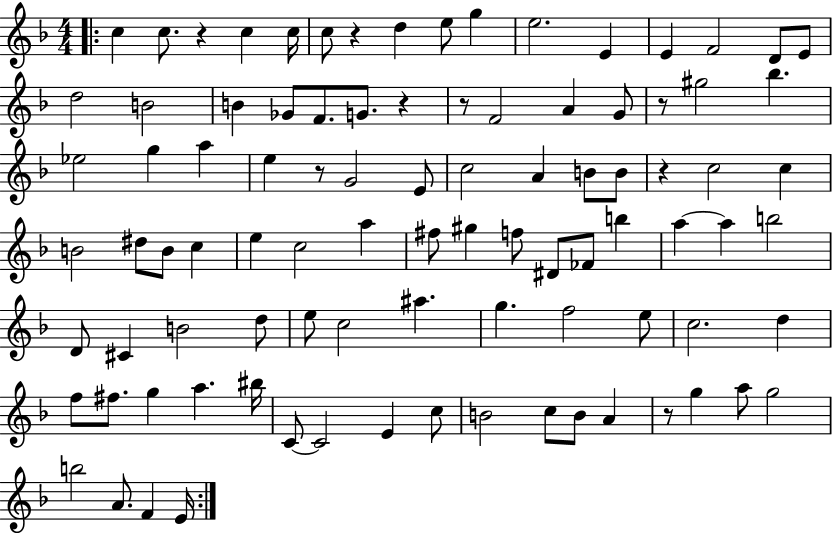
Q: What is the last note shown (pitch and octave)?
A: E4